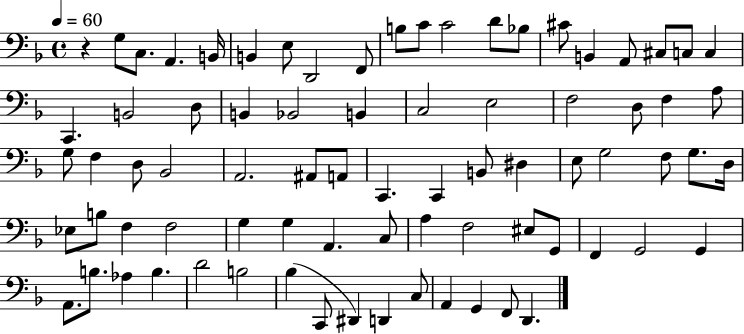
{
  \clef bass
  \time 4/4
  \defaultTimeSignature
  \key f \major
  \tempo 4 = 60
  r4 g8 c8. a,4. b,16 | b,4 e8 d,2 f,8 | b8 c'8 c'2 d'8 bes8 | cis'8 b,4 a,8 cis8 c8 c4 | \break c,4. b,2 d8 | b,4 bes,2 b,4 | c2 e2 | f2 d8 f4 a8 | \break g8 f4 d8 bes,2 | a,2. ais,8 a,8 | c,4. c,4 b,8 dis4 | e8 g2 f8 g8. d16 | \break ees8 b8 f4 f2 | g4 g4 a,4. c8 | a4 f2 eis8 g,8 | f,4 g,2 g,4 | \break a,8. b8. aes4 b4. | d'2 b2 | bes4( c,8 dis,4) d,4 c8 | a,4 g,4 f,8 d,4. | \break \bar "|."
}